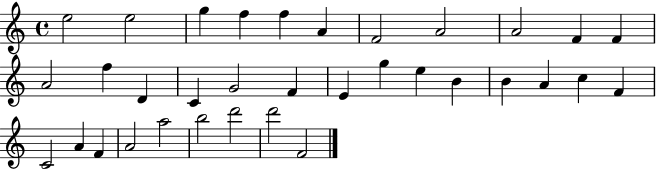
{
  \clef treble
  \time 4/4
  \defaultTimeSignature
  \key c \major
  e''2 e''2 | g''4 f''4 f''4 a'4 | f'2 a'2 | a'2 f'4 f'4 | \break a'2 f''4 d'4 | c'4 g'2 f'4 | e'4 g''4 e''4 b'4 | b'4 a'4 c''4 f'4 | \break c'2 a'4 f'4 | a'2 a''2 | b''2 d'''2 | d'''2 f'2 | \break \bar "|."
}